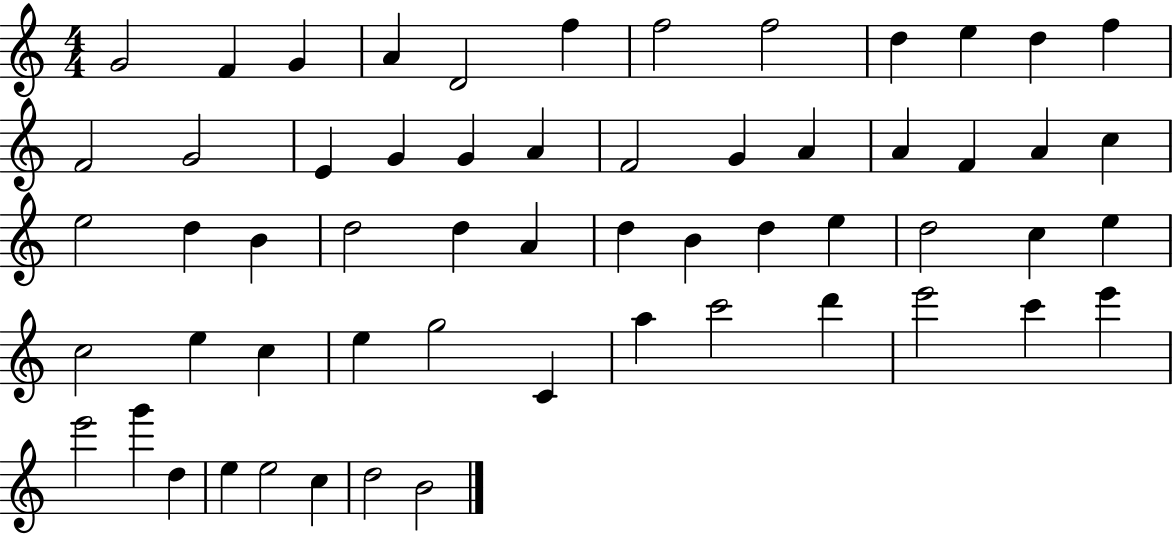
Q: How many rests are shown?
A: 0